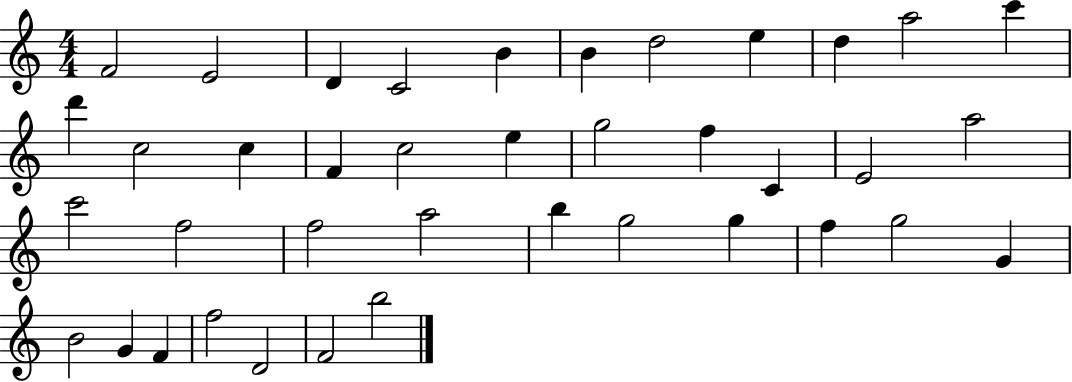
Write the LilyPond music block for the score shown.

{
  \clef treble
  \numericTimeSignature
  \time 4/4
  \key c \major
  f'2 e'2 | d'4 c'2 b'4 | b'4 d''2 e''4 | d''4 a''2 c'''4 | \break d'''4 c''2 c''4 | f'4 c''2 e''4 | g''2 f''4 c'4 | e'2 a''2 | \break c'''2 f''2 | f''2 a''2 | b''4 g''2 g''4 | f''4 g''2 g'4 | \break b'2 g'4 f'4 | f''2 d'2 | f'2 b''2 | \bar "|."
}